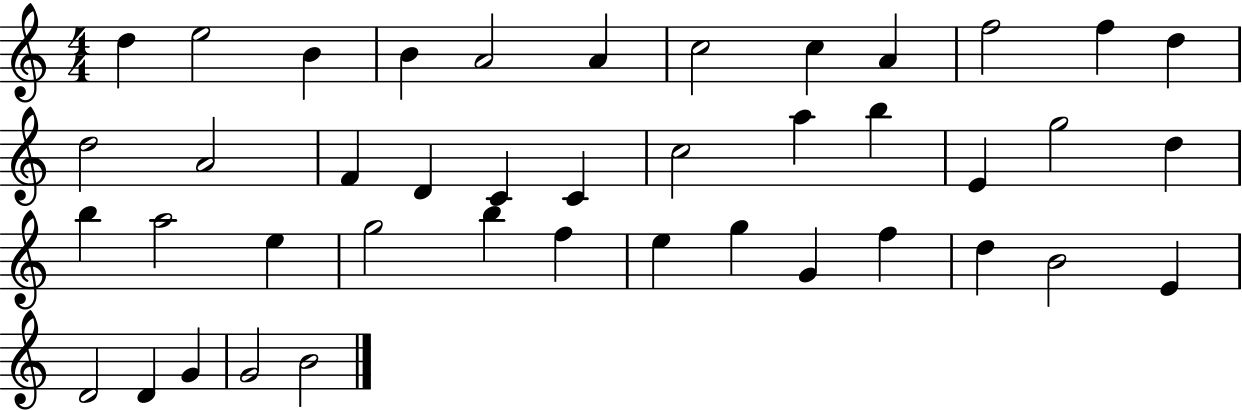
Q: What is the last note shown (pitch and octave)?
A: B4